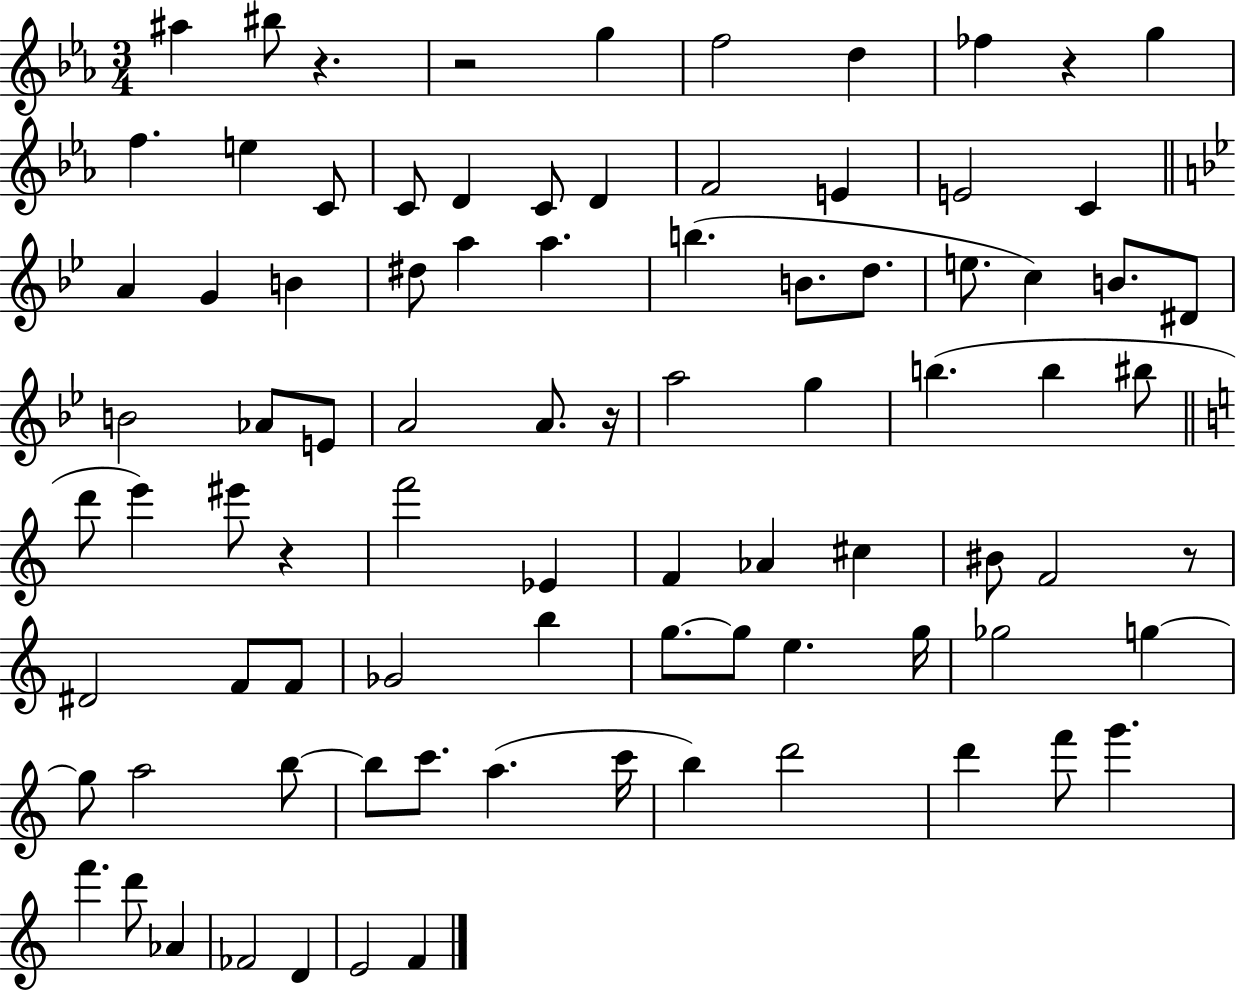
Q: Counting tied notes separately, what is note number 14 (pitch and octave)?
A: D4